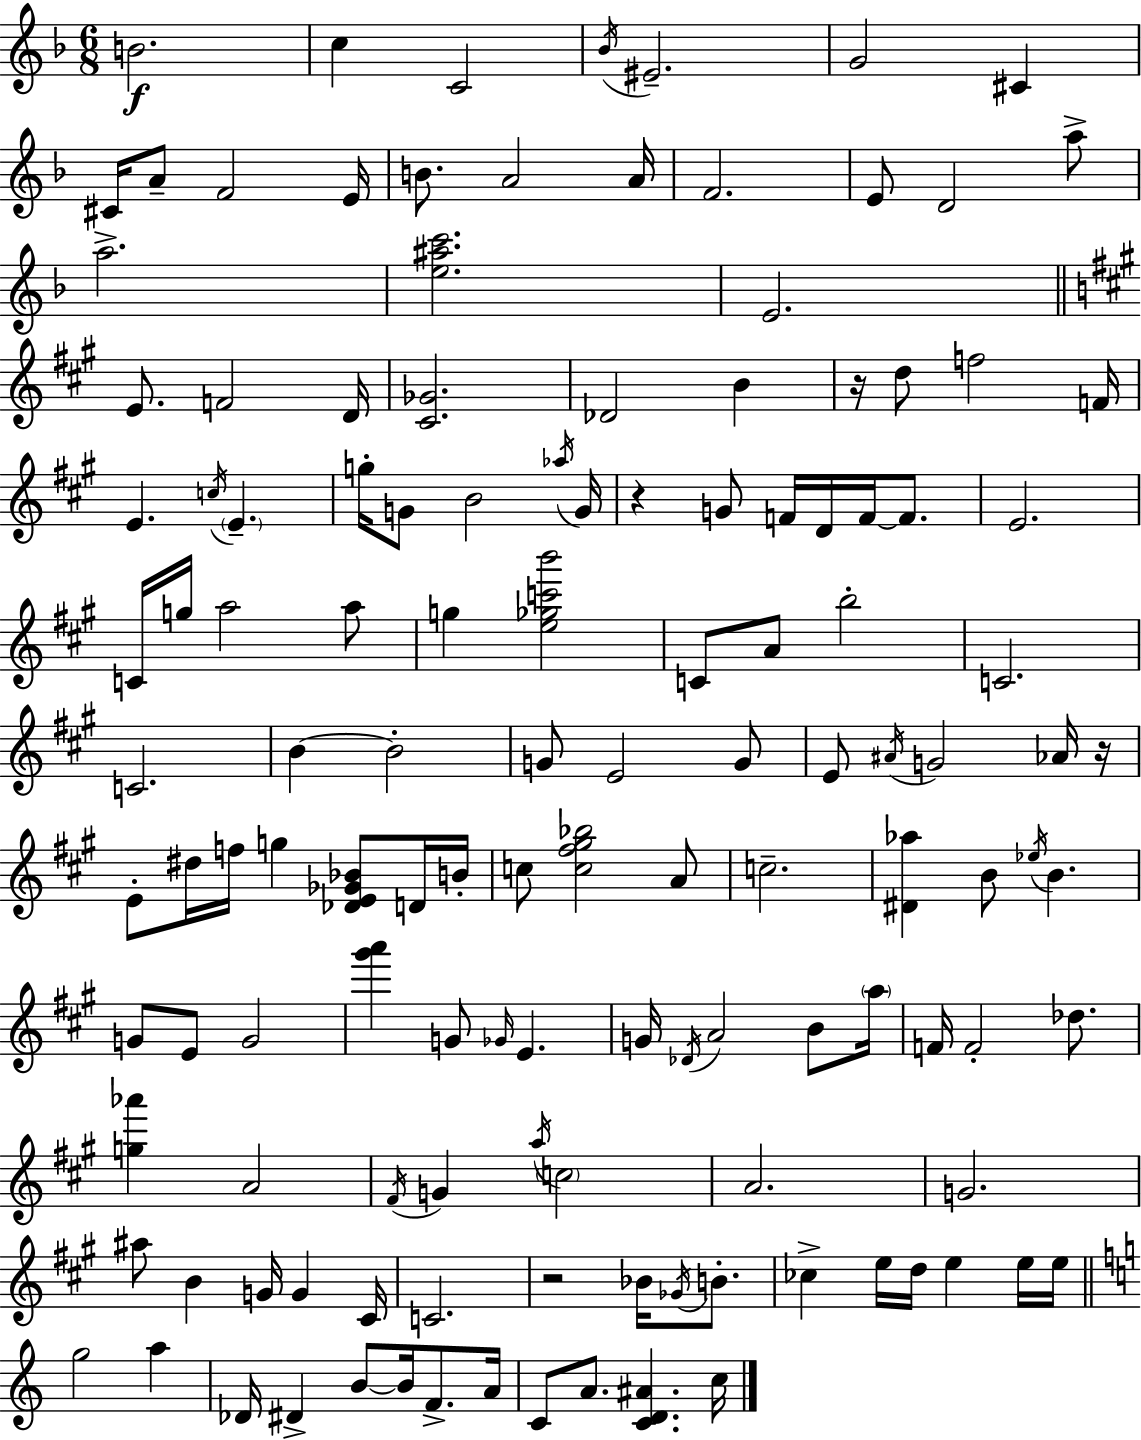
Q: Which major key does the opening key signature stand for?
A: F major